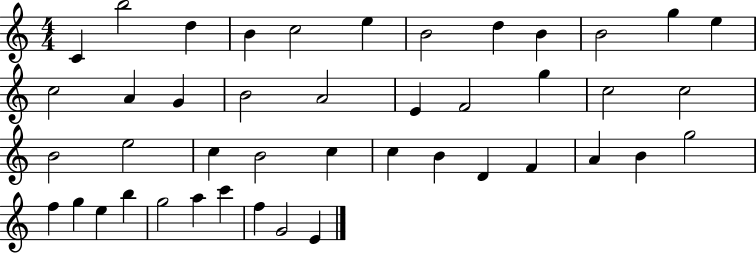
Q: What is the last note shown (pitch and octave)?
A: E4